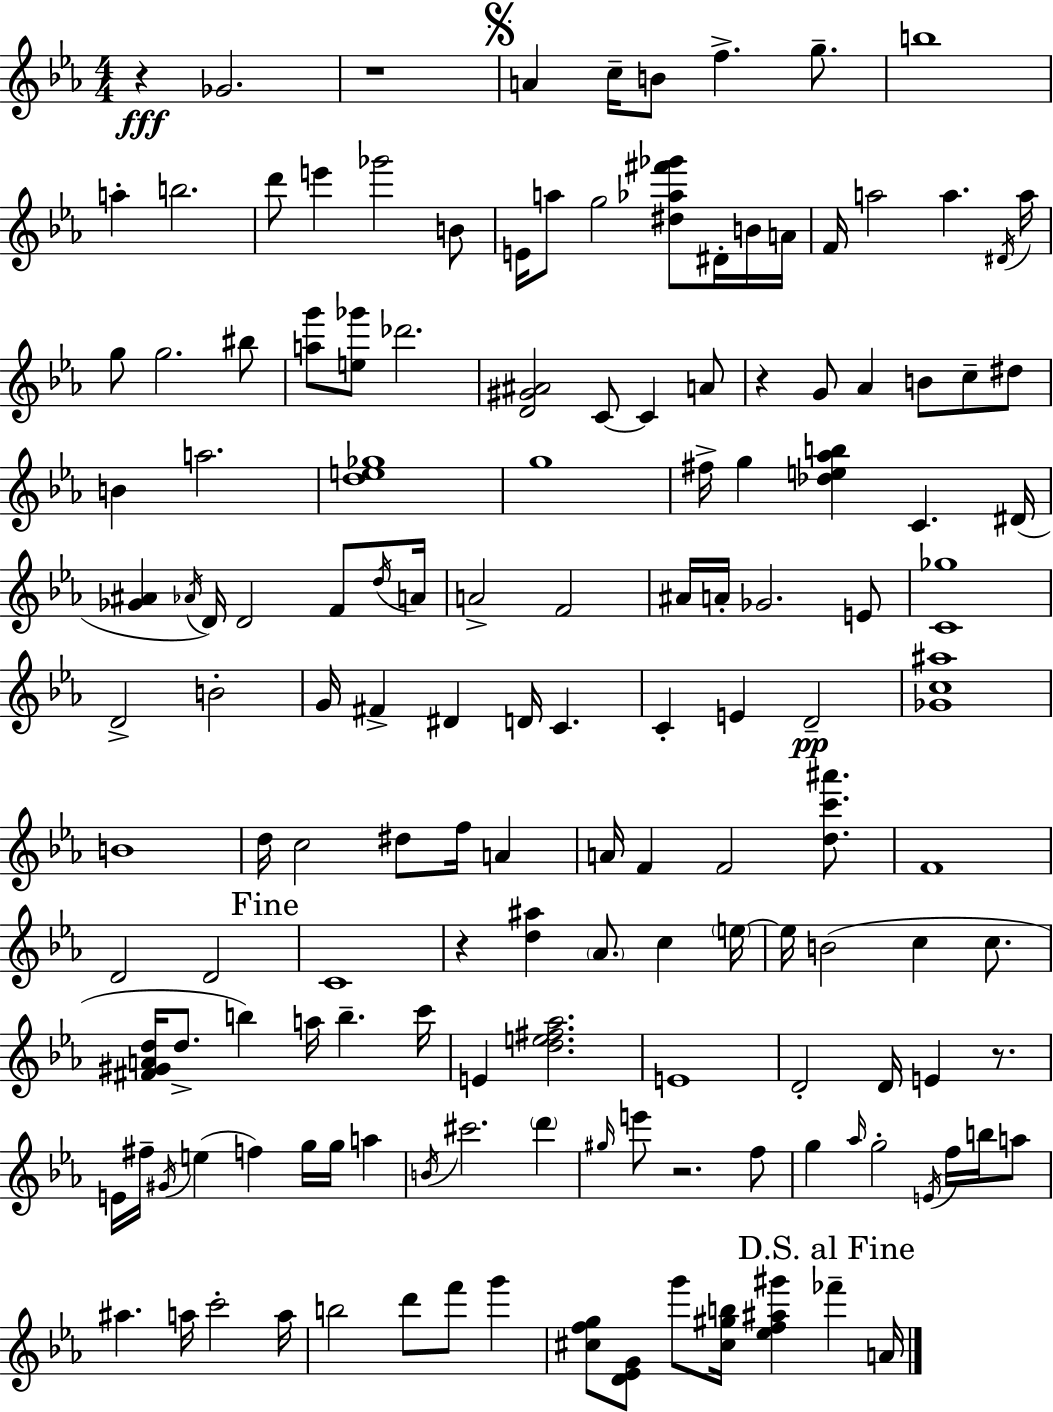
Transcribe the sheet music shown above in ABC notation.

X:1
T:
M:4/4
L:1/8
K:Eb
!fff!z2 _G6 | z8 !segno!| =A2 !tenuto!c/2 =B !accent!f3 !tenuto!g3/2 | =b8 |
.=a2 =b6 | d' =e'2 _g'4 =B | =E/2 =a g4 [^d_a^f'_g'] .^D/2 =B/2 =A/2 | F/2 =a4 =a3 {/^D/2} =a/2 |
g g6 ^b | [=ag'] [=e_g'] _d'6 | [D^G^A]4 C- C2 =A | z2 G A2 =B !tenuto!c ^d |
=B2 =a6 | [d=e_g]8 | g8 | !accent!^f/2 g2 [_d=ea=b]2 C3 (^D/2 |
[_G^A]2 {/_A/2} D/2) D4 F {/d/2} =A/2 | !accent!=A4 F4 | ^A/2 .=A/2 _G6 =E | [C_g]8 |
!accent!D4 .=B4 | G/2 !accent!^F2 ^D2 =D/2 C3 | .C2 =E2 !pp!!tenuto!D4 | [_Gc^a]8 |
=B8 | d/2 c4 ^d f/2 =A2 | =A/2 F2 F4 [dc'^a']3/2 | F8 |
D4 D4 "^Fine"| C8 | z2 [d^a]2 _A3/2 c2 =e/2- | =e/2 (=B4 c2 c3/2 |
[^F^G=Ad]/2 !accent!d3/2 =b2) =a/2 !tenuto!=b3 c'/2 | =E2 [d=e^fa]6 | =E8 | .D4 D/2 =E2 z3/2 |
=E/2 !tenuto!^f/2 {/^G/2} (=e2 =f2) =g/2 =g/2 =a2 | {/=B/2} ^c'6 d'2 | {^g/2} =e' z6 f | g2 {a/2} .g4 {/=E/2} f/2 =b/2 =a |
^a3 =a/2 .c'4 =a/2 | =b4 d' f' g'2 | [^cfg] [DEG] g' [^c^g=b]/2 [ef^a^g']2 !tenuto!_f'2 =A/2 "^D.S. al Fine"|]